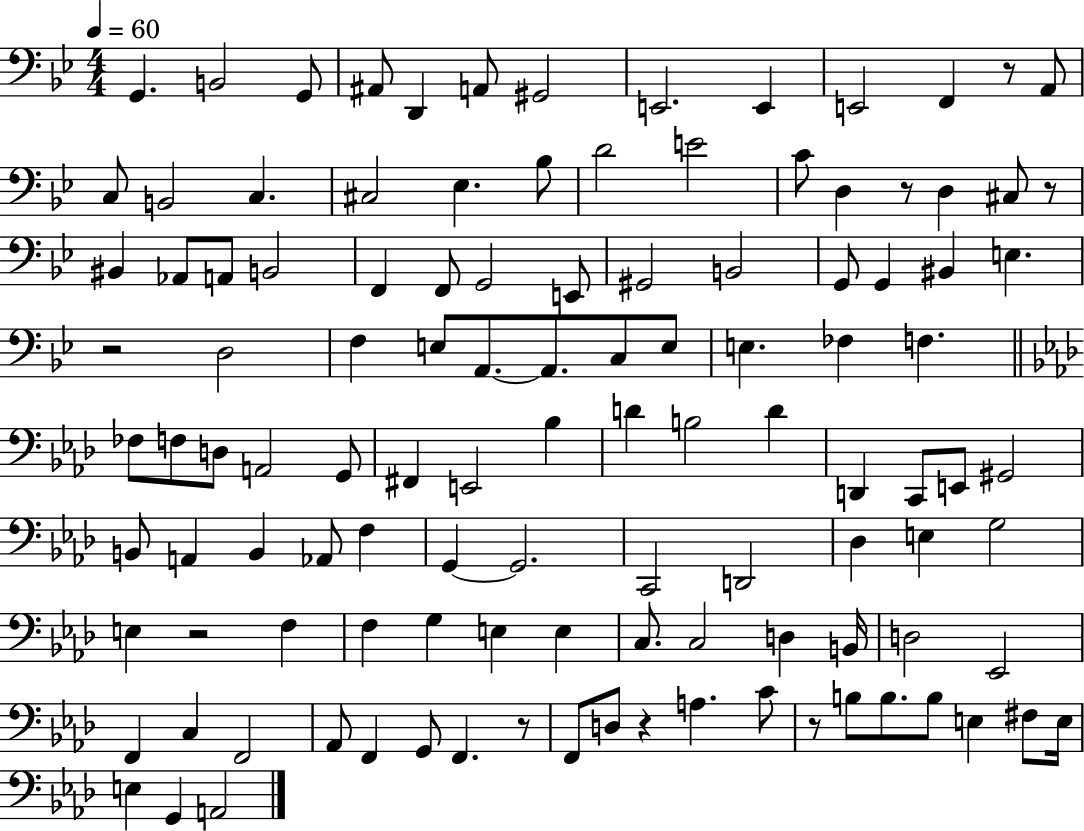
{
  \clef bass
  \numericTimeSignature
  \time 4/4
  \key bes \major
  \tempo 4 = 60
  g,4. b,2 g,8 | ais,8 d,4 a,8 gis,2 | e,2. e,4 | e,2 f,4 r8 a,8 | \break c8 b,2 c4. | cis2 ees4. bes8 | d'2 e'2 | c'8 d4 r8 d4 cis8 r8 | \break bis,4 aes,8 a,8 b,2 | f,4 f,8 g,2 e,8 | gis,2 b,2 | g,8 g,4 bis,4 e4. | \break r2 d2 | f4 e8 a,8.~ a,8. c8 e8 | e4. fes4 f4. | \bar "||" \break \key f \minor fes8 f8 d8 a,2 g,8 | fis,4 e,2 bes4 | d'4 b2 d'4 | d,4 c,8 e,8 gis,2 | \break b,8 a,4 b,4 aes,8 f4 | g,4~ g,2. | c,2 d,2 | des4 e4 g2 | \break e4 r2 f4 | f4 g4 e4 e4 | c8. c2 d4 b,16 | d2 ees,2 | \break f,4 c4 f,2 | aes,8 f,4 g,8 f,4. r8 | f,8 d8 r4 a4. c'8 | r8 b8 b8. b8 e4 fis8 e16 | \break e4 g,4 a,2 | \bar "|."
}